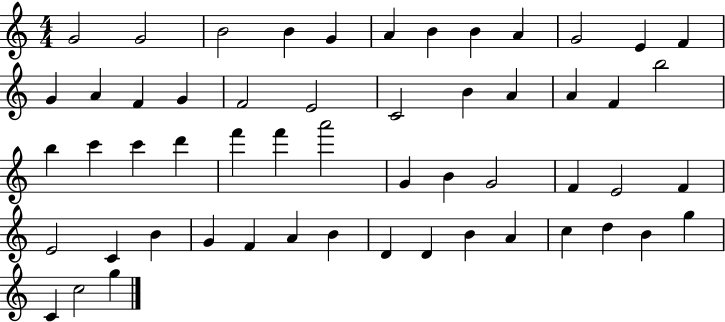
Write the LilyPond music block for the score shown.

{
  \clef treble
  \numericTimeSignature
  \time 4/4
  \key c \major
  g'2 g'2 | b'2 b'4 g'4 | a'4 b'4 b'4 a'4 | g'2 e'4 f'4 | \break g'4 a'4 f'4 g'4 | f'2 e'2 | c'2 b'4 a'4 | a'4 f'4 b''2 | \break b''4 c'''4 c'''4 d'''4 | f'''4 f'''4 a'''2 | g'4 b'4 g'2 | f'4 e'2 f'4 | \break e'2 c'4 b'4 | g'4 f'4 a'4 b'4 | d'4 d'4 b'4 a'4 | c''4 d''4 b'4 g''4 | \break c'4 c''2 g''4 | \bar "|."
}